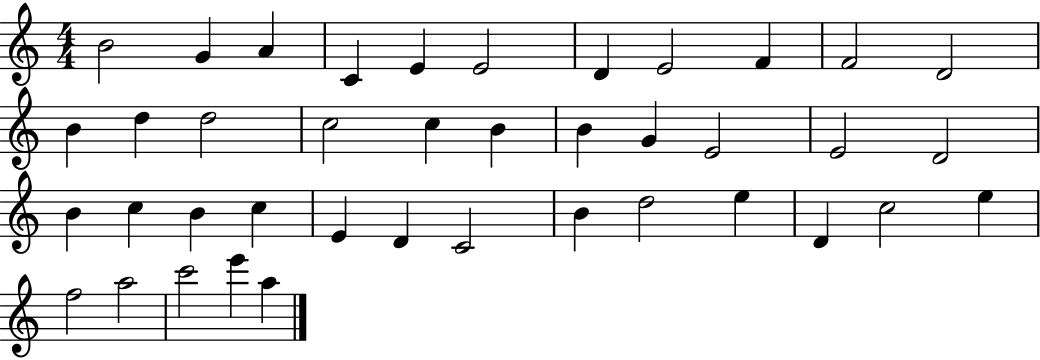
B4/h G4/q A4/q C4/q E4/q E4/h D4/q E4/h F4/q F4/h D4/h B4/q D5/q D5/h C5/h C5/q B4/q B4/q G4/q E4/h E4/h D4/h B4/q C5/q B4/q C5/q E4/q D4/q C4/h B4/q D5/h E5/q D4/q C5/h E5/q F5/h A5/h C6/h E6/q A5/q